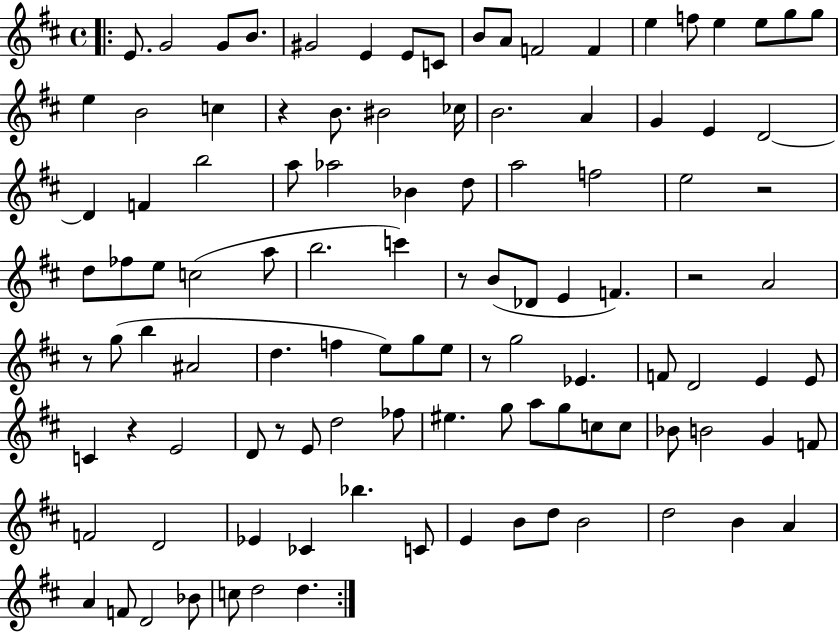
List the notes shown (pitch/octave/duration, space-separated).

E4/e. G4/h G4/e B4/e. G#4/h E4/q E4/e C4/e B4/e A4/e F4/h F4/q E5/q F5/e E5/q E5/e G5/e G5/e E5/q B4/h C5/q R/q B4/e. B#4/h Cb5/s B4/h. A4/q G4/q E4/q D4/h D4/q F4/q B5/h A5/e Ab5/h Bb4/q D5/e A5/h F5/h E5/h R/h D5/e Fb5/e E5/e C5/h A5/e B5/h. C6/q R/e B4/e Db4/e E4/q F4/q. R/h A4/h R/e G5/e B5/q A#4/h D5/q. F5/q E5/e G5/e E5/e R/e G5/h Eb4/q. F4/e D4/h E4/q E4/e C4/q R/q E4/h D4/e R/e E4/e D5/h Fb5/e E#5/q. G5/e A5/e G5/e C5/e C5/e Bb4/e B4/h G4/q F4/e F4/h D4/h Eb4/q Cb4/q Bb5/q. C4/e E4/q B4/e D5/e B4/h D5/h B4/q A4/q A4/q F4/e D4/h Bb4/e C5/e D5/h D5/q.